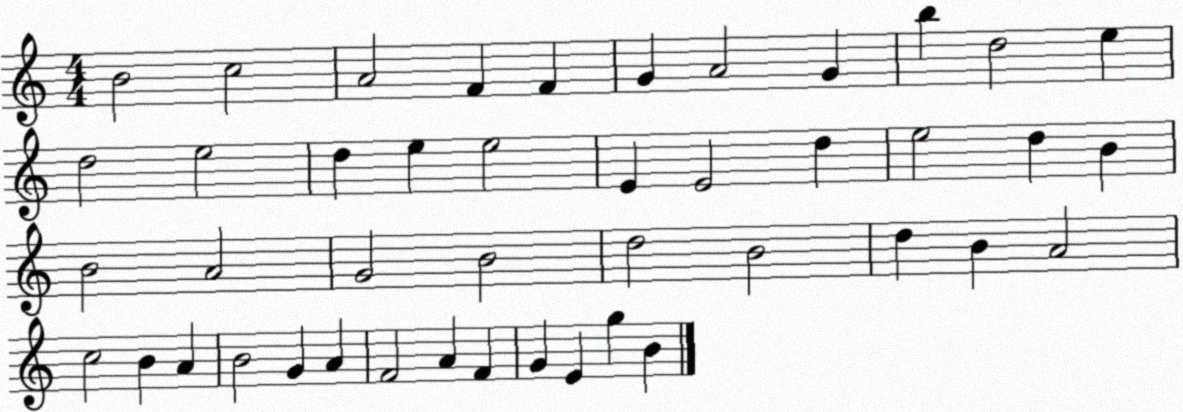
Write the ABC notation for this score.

X:1
T:
M:4/4
L:1/8
K:C
B4 c4 | A4 F2 F2 | G2 A4 G2 | b2 d4 e2 |
d4 e4 | d2 e2 e4 | E2 E4 d2 | e4 d2 B2 |
B4 A4 | G4 B4 | d4 B4 | d2 B2 A4 |
c4 B2 A2 | B4 G2 A2 | F4 A2 F2 | G2 E2 g2 B2 |]